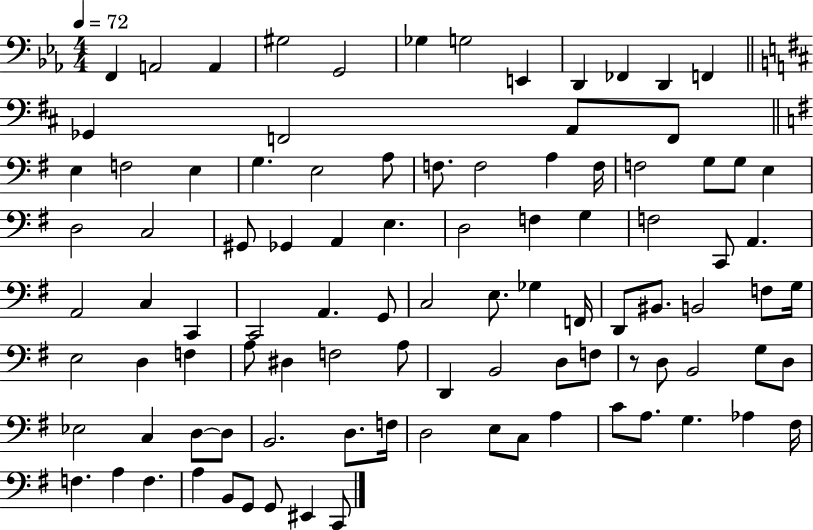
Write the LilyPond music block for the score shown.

{
  \clef bass
  \numericTimeSignature
  \time 4/4
  \key ees \major
  \tempo 4 = 72
  f,4 a,2 a,4 | gis2 g,2 | ges4 g2 e,4 | d,4 fes,4 d,4 f,4 | \break \bar "||" \break \key d \major ges,4 f,2 a,8 f,8 | \bar "||" \break \key g \major e4 f2 e4 | g4. e2 a8 | f8. f2 a4 f16 | f2 g8 g8 e4 | \break d2 c2 | gis,8 ges,4 a,4 e4. | d2 f4 g4 | f2 c,8 a,4. | \break a,2 c4 c,4 | c,2 a,4. g,8 | c2 e8. ges4 f,16 | d,8 bis,8. b,2 f8 g16 | \break e2 d4 f4 | a8 dis4 f2 a8 | d,4 b,2 d8 f8 | r8 d8 b,2 g8 d8 | \break ees2 c4 d8~ d8 | b,2. d8. f16 | d2 e8 c8 a4 | c'8 a8. g4. aes4 fis16 | \break f4. a4 f4. | a4 b,8 g,8 g,8 eis,4 c,8 | \bar "|."
}